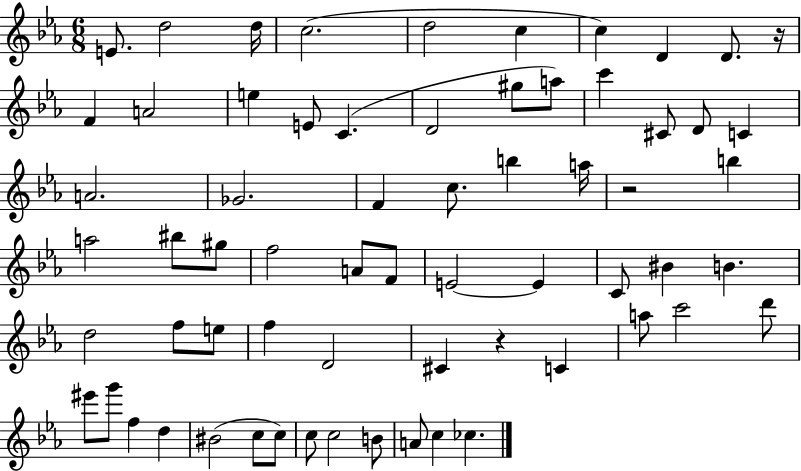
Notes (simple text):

E4/e. D5/h D5/s C5/h. D5/h C5/q C5/q D4/q D4/e. R/s F4/q A4/h E5/q E4/e C4/q. D4/h G#5/e A5/e C6/q C#4/e D4/e C4/q A4/h. Gb4/h. F4/q C5/e. B5/q A5/s R/h B5/q A5/h B#5/e G#5/e F5/h A4/e F4/e E4/h E4/q C4/e B#4/q B4/q. D5/h F5/e E5/e F5/q D4/h C#4/q R/q C4/q A5/e C6/h D6/e E#6/e G6/e F5/q D5/q B#4/h C5/e C5/e C5/e C5/h B4/e A4/e C5/q Cb5/q.